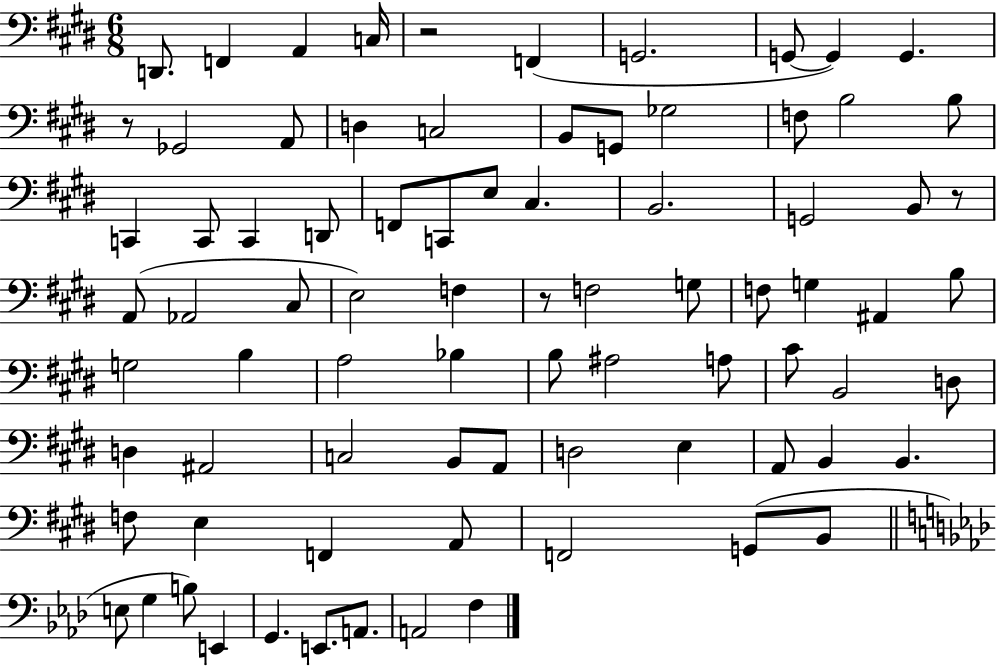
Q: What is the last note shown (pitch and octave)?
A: F3